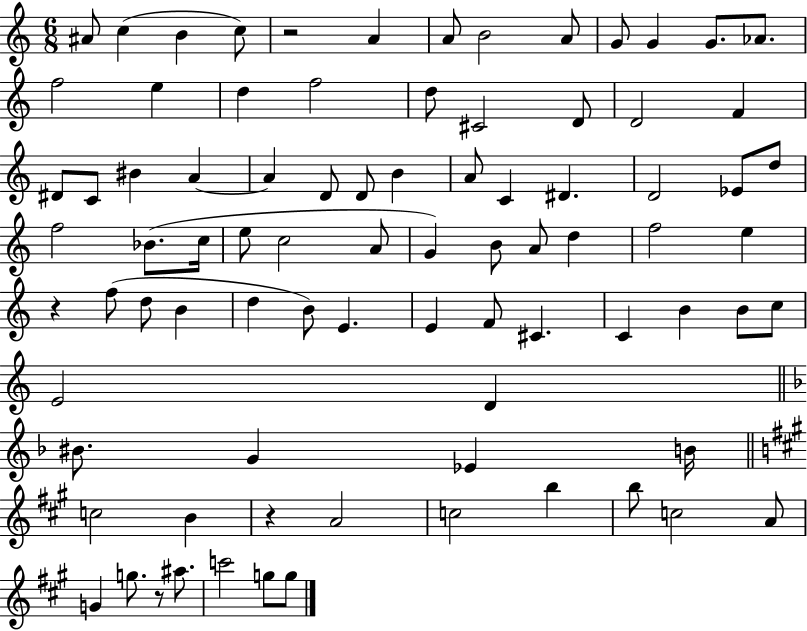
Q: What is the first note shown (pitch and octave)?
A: A#4